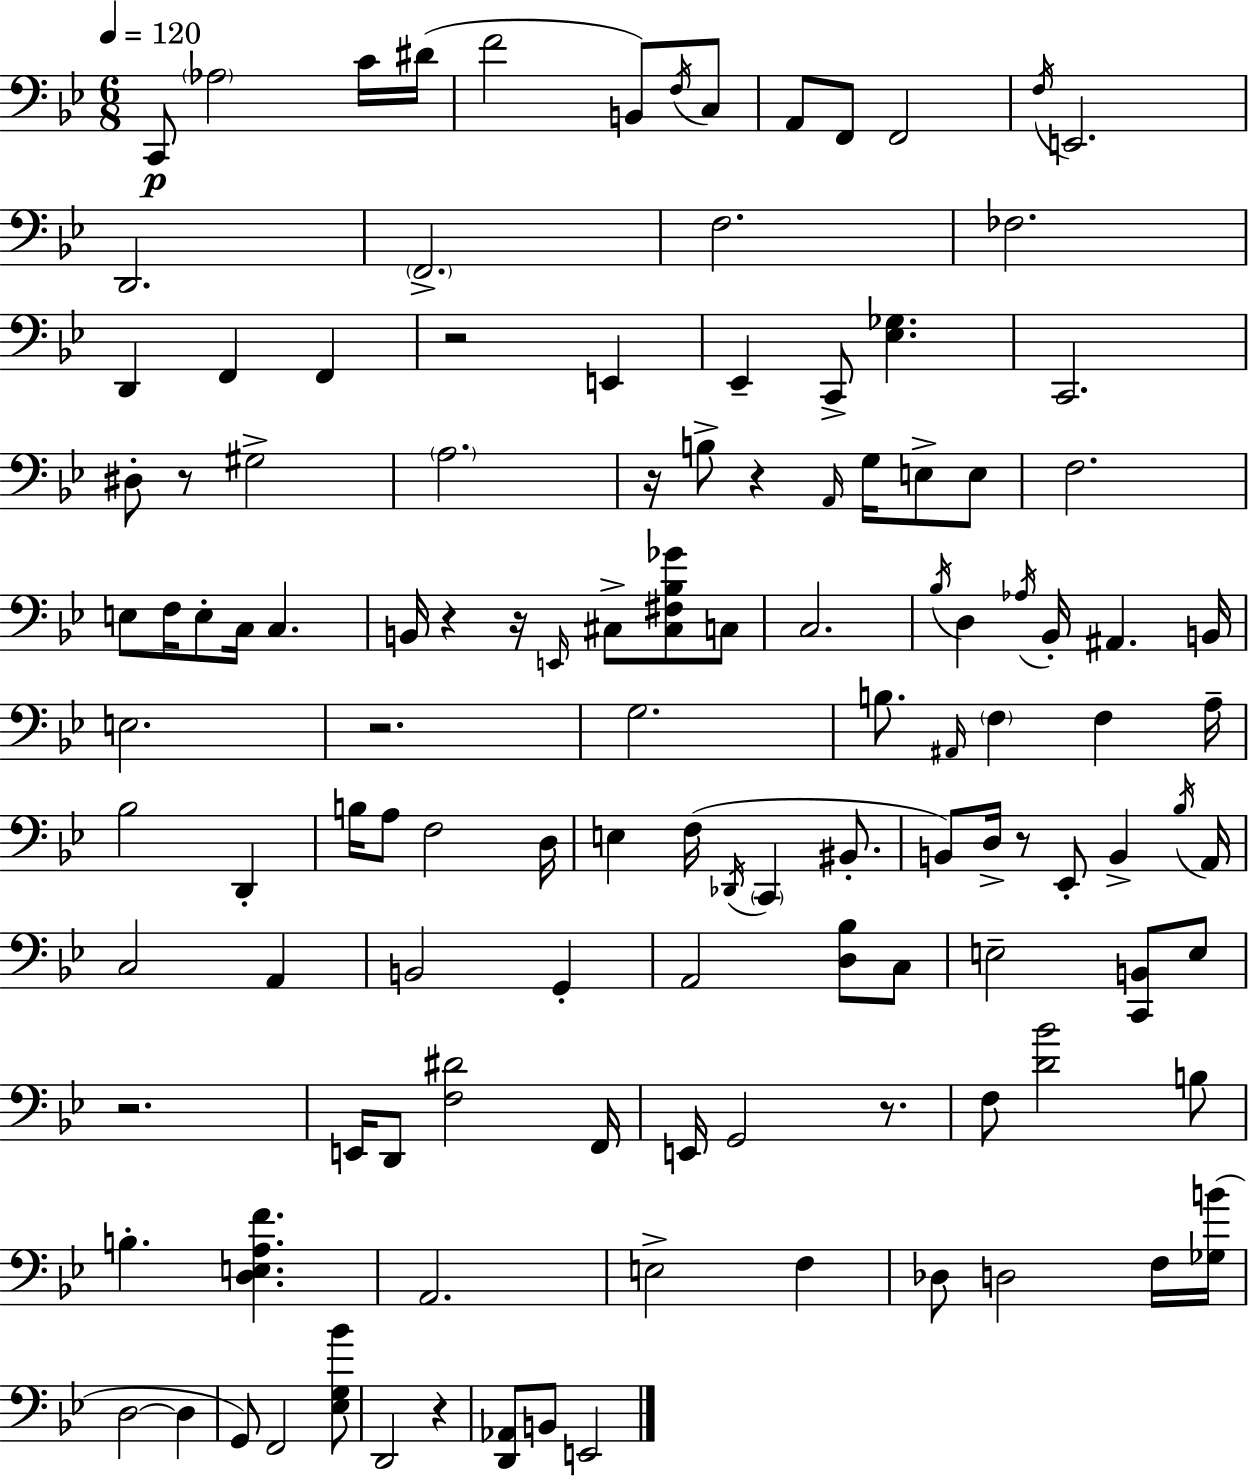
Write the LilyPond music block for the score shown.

{
  \clef bass
  \numericTimeSignature
  \time 6/8
  \key bes \major
  \tempo 4 = 120
  c,8\p \parenthesize aes2 c'16 dis'16( | f'2 b,8) \acciaccatura { f16 } c8 | a,8 f,8 f,2 | \acciaccatura { f16 } e,2. | \break d,2. | \parenthesize f,2.-> | f2. | fes2. | \break d,4 f,4 f,4 | r2 e,4 | ees,4-- c,8-> <ees ges>4. | c,2. | \break dis8-. r8 gis2-> | \parenthesize a2. | r16 b8-> r4 \grace { a,16 } g16 e8-> e8 | f2. | \break e8 f16 e8-. c16 c4. | b,16 r4 r16 \grace { e,16 } cis8-> <cis fis bes ges'>8 c8 | c2. | \acciaccatura { bes16 } d4 \acciaccatura { aes16 } bes,16-. ais,4. b,16 | \break e2. | r2. | g2. | b8. \grace { ais,16 } \parenthesize f4 f4 a16-- | \break bes2 d,4-. | b16 a8 f2 d16 | e4 f16( \acciaccatura { des,16 } \parenthesize c,4 bis,8.-. | b,8) d16-> r8 ees,8-. b,4-> \acciaccatura { bes16 } a,16 | \break c2 a,4 | b,2 g,4-. | a,2 <d bes>8 c8 | e2-- <c, b,>8 e8 | \break r2. | e,16 d,8 <f dis'>2 f,16 | e,16 g,2 r8. | f8 <d' bes'>2 b8 | \break b4.-. <d e a f'>4. | a,2. | e2-> f4 | des8 d2 f16 <ges b'>16( | \break d2~ d4 | g,8) f,2 <ees g bes'>8 | d,2 r4 | <d, aes,>8 b,8 e,2 | \break \bar "|."
}